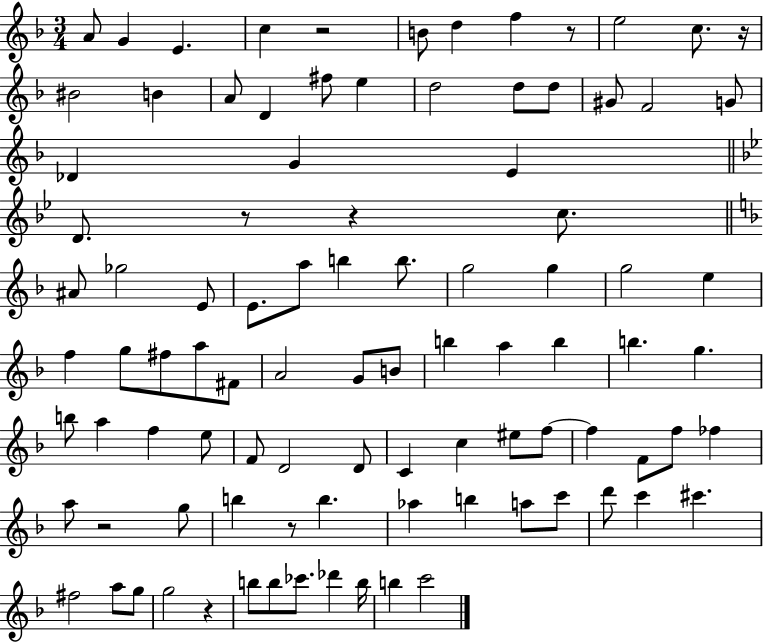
A4/e G4/q E4/q. C5/q R/h B4/e D5/q F5/q R/e E5/h C5/e. R/s B#4/h B4/q A4/e D4/q F#5/e E5/q D5/h D5/e D5/e G#4/e F4/h G4/e Db4/q G4/q E4/q D4/e. R/e R/q C5/e. A#4/e Gb5/h E4/e E4/e. A5/e B5/q B5/e. G5/h G5/q G5/h E5/q F5/q G5/e F#5/e A5/e F#4/e A4/h G4/e B4/e B5/q A5/q B5/q B5/q. G5/q. B5/e A5/q F5/q E5/e F4/e D4/h D4/e C4/q C5/q E#5/e F5/e F5/q F4/e F5/e Fb5/q A5/e R/h G5/e B5/q R/e B5/q. Ab5/q B5/q A5/e C6/e D6/e C6/q C#6/q. F#5/h A5/e G5/e G5/h R/q B5/e B5/e Cb6/e. Db6/q B5/s B5/q C6/h